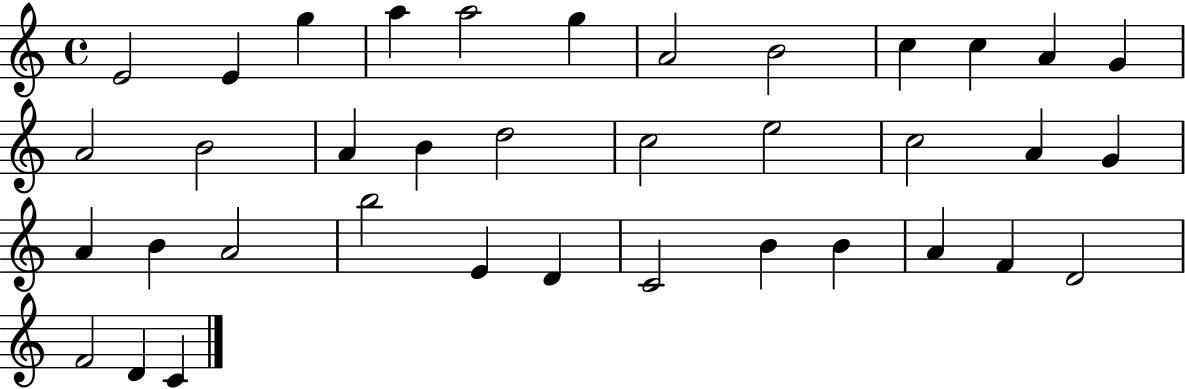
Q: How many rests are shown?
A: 0